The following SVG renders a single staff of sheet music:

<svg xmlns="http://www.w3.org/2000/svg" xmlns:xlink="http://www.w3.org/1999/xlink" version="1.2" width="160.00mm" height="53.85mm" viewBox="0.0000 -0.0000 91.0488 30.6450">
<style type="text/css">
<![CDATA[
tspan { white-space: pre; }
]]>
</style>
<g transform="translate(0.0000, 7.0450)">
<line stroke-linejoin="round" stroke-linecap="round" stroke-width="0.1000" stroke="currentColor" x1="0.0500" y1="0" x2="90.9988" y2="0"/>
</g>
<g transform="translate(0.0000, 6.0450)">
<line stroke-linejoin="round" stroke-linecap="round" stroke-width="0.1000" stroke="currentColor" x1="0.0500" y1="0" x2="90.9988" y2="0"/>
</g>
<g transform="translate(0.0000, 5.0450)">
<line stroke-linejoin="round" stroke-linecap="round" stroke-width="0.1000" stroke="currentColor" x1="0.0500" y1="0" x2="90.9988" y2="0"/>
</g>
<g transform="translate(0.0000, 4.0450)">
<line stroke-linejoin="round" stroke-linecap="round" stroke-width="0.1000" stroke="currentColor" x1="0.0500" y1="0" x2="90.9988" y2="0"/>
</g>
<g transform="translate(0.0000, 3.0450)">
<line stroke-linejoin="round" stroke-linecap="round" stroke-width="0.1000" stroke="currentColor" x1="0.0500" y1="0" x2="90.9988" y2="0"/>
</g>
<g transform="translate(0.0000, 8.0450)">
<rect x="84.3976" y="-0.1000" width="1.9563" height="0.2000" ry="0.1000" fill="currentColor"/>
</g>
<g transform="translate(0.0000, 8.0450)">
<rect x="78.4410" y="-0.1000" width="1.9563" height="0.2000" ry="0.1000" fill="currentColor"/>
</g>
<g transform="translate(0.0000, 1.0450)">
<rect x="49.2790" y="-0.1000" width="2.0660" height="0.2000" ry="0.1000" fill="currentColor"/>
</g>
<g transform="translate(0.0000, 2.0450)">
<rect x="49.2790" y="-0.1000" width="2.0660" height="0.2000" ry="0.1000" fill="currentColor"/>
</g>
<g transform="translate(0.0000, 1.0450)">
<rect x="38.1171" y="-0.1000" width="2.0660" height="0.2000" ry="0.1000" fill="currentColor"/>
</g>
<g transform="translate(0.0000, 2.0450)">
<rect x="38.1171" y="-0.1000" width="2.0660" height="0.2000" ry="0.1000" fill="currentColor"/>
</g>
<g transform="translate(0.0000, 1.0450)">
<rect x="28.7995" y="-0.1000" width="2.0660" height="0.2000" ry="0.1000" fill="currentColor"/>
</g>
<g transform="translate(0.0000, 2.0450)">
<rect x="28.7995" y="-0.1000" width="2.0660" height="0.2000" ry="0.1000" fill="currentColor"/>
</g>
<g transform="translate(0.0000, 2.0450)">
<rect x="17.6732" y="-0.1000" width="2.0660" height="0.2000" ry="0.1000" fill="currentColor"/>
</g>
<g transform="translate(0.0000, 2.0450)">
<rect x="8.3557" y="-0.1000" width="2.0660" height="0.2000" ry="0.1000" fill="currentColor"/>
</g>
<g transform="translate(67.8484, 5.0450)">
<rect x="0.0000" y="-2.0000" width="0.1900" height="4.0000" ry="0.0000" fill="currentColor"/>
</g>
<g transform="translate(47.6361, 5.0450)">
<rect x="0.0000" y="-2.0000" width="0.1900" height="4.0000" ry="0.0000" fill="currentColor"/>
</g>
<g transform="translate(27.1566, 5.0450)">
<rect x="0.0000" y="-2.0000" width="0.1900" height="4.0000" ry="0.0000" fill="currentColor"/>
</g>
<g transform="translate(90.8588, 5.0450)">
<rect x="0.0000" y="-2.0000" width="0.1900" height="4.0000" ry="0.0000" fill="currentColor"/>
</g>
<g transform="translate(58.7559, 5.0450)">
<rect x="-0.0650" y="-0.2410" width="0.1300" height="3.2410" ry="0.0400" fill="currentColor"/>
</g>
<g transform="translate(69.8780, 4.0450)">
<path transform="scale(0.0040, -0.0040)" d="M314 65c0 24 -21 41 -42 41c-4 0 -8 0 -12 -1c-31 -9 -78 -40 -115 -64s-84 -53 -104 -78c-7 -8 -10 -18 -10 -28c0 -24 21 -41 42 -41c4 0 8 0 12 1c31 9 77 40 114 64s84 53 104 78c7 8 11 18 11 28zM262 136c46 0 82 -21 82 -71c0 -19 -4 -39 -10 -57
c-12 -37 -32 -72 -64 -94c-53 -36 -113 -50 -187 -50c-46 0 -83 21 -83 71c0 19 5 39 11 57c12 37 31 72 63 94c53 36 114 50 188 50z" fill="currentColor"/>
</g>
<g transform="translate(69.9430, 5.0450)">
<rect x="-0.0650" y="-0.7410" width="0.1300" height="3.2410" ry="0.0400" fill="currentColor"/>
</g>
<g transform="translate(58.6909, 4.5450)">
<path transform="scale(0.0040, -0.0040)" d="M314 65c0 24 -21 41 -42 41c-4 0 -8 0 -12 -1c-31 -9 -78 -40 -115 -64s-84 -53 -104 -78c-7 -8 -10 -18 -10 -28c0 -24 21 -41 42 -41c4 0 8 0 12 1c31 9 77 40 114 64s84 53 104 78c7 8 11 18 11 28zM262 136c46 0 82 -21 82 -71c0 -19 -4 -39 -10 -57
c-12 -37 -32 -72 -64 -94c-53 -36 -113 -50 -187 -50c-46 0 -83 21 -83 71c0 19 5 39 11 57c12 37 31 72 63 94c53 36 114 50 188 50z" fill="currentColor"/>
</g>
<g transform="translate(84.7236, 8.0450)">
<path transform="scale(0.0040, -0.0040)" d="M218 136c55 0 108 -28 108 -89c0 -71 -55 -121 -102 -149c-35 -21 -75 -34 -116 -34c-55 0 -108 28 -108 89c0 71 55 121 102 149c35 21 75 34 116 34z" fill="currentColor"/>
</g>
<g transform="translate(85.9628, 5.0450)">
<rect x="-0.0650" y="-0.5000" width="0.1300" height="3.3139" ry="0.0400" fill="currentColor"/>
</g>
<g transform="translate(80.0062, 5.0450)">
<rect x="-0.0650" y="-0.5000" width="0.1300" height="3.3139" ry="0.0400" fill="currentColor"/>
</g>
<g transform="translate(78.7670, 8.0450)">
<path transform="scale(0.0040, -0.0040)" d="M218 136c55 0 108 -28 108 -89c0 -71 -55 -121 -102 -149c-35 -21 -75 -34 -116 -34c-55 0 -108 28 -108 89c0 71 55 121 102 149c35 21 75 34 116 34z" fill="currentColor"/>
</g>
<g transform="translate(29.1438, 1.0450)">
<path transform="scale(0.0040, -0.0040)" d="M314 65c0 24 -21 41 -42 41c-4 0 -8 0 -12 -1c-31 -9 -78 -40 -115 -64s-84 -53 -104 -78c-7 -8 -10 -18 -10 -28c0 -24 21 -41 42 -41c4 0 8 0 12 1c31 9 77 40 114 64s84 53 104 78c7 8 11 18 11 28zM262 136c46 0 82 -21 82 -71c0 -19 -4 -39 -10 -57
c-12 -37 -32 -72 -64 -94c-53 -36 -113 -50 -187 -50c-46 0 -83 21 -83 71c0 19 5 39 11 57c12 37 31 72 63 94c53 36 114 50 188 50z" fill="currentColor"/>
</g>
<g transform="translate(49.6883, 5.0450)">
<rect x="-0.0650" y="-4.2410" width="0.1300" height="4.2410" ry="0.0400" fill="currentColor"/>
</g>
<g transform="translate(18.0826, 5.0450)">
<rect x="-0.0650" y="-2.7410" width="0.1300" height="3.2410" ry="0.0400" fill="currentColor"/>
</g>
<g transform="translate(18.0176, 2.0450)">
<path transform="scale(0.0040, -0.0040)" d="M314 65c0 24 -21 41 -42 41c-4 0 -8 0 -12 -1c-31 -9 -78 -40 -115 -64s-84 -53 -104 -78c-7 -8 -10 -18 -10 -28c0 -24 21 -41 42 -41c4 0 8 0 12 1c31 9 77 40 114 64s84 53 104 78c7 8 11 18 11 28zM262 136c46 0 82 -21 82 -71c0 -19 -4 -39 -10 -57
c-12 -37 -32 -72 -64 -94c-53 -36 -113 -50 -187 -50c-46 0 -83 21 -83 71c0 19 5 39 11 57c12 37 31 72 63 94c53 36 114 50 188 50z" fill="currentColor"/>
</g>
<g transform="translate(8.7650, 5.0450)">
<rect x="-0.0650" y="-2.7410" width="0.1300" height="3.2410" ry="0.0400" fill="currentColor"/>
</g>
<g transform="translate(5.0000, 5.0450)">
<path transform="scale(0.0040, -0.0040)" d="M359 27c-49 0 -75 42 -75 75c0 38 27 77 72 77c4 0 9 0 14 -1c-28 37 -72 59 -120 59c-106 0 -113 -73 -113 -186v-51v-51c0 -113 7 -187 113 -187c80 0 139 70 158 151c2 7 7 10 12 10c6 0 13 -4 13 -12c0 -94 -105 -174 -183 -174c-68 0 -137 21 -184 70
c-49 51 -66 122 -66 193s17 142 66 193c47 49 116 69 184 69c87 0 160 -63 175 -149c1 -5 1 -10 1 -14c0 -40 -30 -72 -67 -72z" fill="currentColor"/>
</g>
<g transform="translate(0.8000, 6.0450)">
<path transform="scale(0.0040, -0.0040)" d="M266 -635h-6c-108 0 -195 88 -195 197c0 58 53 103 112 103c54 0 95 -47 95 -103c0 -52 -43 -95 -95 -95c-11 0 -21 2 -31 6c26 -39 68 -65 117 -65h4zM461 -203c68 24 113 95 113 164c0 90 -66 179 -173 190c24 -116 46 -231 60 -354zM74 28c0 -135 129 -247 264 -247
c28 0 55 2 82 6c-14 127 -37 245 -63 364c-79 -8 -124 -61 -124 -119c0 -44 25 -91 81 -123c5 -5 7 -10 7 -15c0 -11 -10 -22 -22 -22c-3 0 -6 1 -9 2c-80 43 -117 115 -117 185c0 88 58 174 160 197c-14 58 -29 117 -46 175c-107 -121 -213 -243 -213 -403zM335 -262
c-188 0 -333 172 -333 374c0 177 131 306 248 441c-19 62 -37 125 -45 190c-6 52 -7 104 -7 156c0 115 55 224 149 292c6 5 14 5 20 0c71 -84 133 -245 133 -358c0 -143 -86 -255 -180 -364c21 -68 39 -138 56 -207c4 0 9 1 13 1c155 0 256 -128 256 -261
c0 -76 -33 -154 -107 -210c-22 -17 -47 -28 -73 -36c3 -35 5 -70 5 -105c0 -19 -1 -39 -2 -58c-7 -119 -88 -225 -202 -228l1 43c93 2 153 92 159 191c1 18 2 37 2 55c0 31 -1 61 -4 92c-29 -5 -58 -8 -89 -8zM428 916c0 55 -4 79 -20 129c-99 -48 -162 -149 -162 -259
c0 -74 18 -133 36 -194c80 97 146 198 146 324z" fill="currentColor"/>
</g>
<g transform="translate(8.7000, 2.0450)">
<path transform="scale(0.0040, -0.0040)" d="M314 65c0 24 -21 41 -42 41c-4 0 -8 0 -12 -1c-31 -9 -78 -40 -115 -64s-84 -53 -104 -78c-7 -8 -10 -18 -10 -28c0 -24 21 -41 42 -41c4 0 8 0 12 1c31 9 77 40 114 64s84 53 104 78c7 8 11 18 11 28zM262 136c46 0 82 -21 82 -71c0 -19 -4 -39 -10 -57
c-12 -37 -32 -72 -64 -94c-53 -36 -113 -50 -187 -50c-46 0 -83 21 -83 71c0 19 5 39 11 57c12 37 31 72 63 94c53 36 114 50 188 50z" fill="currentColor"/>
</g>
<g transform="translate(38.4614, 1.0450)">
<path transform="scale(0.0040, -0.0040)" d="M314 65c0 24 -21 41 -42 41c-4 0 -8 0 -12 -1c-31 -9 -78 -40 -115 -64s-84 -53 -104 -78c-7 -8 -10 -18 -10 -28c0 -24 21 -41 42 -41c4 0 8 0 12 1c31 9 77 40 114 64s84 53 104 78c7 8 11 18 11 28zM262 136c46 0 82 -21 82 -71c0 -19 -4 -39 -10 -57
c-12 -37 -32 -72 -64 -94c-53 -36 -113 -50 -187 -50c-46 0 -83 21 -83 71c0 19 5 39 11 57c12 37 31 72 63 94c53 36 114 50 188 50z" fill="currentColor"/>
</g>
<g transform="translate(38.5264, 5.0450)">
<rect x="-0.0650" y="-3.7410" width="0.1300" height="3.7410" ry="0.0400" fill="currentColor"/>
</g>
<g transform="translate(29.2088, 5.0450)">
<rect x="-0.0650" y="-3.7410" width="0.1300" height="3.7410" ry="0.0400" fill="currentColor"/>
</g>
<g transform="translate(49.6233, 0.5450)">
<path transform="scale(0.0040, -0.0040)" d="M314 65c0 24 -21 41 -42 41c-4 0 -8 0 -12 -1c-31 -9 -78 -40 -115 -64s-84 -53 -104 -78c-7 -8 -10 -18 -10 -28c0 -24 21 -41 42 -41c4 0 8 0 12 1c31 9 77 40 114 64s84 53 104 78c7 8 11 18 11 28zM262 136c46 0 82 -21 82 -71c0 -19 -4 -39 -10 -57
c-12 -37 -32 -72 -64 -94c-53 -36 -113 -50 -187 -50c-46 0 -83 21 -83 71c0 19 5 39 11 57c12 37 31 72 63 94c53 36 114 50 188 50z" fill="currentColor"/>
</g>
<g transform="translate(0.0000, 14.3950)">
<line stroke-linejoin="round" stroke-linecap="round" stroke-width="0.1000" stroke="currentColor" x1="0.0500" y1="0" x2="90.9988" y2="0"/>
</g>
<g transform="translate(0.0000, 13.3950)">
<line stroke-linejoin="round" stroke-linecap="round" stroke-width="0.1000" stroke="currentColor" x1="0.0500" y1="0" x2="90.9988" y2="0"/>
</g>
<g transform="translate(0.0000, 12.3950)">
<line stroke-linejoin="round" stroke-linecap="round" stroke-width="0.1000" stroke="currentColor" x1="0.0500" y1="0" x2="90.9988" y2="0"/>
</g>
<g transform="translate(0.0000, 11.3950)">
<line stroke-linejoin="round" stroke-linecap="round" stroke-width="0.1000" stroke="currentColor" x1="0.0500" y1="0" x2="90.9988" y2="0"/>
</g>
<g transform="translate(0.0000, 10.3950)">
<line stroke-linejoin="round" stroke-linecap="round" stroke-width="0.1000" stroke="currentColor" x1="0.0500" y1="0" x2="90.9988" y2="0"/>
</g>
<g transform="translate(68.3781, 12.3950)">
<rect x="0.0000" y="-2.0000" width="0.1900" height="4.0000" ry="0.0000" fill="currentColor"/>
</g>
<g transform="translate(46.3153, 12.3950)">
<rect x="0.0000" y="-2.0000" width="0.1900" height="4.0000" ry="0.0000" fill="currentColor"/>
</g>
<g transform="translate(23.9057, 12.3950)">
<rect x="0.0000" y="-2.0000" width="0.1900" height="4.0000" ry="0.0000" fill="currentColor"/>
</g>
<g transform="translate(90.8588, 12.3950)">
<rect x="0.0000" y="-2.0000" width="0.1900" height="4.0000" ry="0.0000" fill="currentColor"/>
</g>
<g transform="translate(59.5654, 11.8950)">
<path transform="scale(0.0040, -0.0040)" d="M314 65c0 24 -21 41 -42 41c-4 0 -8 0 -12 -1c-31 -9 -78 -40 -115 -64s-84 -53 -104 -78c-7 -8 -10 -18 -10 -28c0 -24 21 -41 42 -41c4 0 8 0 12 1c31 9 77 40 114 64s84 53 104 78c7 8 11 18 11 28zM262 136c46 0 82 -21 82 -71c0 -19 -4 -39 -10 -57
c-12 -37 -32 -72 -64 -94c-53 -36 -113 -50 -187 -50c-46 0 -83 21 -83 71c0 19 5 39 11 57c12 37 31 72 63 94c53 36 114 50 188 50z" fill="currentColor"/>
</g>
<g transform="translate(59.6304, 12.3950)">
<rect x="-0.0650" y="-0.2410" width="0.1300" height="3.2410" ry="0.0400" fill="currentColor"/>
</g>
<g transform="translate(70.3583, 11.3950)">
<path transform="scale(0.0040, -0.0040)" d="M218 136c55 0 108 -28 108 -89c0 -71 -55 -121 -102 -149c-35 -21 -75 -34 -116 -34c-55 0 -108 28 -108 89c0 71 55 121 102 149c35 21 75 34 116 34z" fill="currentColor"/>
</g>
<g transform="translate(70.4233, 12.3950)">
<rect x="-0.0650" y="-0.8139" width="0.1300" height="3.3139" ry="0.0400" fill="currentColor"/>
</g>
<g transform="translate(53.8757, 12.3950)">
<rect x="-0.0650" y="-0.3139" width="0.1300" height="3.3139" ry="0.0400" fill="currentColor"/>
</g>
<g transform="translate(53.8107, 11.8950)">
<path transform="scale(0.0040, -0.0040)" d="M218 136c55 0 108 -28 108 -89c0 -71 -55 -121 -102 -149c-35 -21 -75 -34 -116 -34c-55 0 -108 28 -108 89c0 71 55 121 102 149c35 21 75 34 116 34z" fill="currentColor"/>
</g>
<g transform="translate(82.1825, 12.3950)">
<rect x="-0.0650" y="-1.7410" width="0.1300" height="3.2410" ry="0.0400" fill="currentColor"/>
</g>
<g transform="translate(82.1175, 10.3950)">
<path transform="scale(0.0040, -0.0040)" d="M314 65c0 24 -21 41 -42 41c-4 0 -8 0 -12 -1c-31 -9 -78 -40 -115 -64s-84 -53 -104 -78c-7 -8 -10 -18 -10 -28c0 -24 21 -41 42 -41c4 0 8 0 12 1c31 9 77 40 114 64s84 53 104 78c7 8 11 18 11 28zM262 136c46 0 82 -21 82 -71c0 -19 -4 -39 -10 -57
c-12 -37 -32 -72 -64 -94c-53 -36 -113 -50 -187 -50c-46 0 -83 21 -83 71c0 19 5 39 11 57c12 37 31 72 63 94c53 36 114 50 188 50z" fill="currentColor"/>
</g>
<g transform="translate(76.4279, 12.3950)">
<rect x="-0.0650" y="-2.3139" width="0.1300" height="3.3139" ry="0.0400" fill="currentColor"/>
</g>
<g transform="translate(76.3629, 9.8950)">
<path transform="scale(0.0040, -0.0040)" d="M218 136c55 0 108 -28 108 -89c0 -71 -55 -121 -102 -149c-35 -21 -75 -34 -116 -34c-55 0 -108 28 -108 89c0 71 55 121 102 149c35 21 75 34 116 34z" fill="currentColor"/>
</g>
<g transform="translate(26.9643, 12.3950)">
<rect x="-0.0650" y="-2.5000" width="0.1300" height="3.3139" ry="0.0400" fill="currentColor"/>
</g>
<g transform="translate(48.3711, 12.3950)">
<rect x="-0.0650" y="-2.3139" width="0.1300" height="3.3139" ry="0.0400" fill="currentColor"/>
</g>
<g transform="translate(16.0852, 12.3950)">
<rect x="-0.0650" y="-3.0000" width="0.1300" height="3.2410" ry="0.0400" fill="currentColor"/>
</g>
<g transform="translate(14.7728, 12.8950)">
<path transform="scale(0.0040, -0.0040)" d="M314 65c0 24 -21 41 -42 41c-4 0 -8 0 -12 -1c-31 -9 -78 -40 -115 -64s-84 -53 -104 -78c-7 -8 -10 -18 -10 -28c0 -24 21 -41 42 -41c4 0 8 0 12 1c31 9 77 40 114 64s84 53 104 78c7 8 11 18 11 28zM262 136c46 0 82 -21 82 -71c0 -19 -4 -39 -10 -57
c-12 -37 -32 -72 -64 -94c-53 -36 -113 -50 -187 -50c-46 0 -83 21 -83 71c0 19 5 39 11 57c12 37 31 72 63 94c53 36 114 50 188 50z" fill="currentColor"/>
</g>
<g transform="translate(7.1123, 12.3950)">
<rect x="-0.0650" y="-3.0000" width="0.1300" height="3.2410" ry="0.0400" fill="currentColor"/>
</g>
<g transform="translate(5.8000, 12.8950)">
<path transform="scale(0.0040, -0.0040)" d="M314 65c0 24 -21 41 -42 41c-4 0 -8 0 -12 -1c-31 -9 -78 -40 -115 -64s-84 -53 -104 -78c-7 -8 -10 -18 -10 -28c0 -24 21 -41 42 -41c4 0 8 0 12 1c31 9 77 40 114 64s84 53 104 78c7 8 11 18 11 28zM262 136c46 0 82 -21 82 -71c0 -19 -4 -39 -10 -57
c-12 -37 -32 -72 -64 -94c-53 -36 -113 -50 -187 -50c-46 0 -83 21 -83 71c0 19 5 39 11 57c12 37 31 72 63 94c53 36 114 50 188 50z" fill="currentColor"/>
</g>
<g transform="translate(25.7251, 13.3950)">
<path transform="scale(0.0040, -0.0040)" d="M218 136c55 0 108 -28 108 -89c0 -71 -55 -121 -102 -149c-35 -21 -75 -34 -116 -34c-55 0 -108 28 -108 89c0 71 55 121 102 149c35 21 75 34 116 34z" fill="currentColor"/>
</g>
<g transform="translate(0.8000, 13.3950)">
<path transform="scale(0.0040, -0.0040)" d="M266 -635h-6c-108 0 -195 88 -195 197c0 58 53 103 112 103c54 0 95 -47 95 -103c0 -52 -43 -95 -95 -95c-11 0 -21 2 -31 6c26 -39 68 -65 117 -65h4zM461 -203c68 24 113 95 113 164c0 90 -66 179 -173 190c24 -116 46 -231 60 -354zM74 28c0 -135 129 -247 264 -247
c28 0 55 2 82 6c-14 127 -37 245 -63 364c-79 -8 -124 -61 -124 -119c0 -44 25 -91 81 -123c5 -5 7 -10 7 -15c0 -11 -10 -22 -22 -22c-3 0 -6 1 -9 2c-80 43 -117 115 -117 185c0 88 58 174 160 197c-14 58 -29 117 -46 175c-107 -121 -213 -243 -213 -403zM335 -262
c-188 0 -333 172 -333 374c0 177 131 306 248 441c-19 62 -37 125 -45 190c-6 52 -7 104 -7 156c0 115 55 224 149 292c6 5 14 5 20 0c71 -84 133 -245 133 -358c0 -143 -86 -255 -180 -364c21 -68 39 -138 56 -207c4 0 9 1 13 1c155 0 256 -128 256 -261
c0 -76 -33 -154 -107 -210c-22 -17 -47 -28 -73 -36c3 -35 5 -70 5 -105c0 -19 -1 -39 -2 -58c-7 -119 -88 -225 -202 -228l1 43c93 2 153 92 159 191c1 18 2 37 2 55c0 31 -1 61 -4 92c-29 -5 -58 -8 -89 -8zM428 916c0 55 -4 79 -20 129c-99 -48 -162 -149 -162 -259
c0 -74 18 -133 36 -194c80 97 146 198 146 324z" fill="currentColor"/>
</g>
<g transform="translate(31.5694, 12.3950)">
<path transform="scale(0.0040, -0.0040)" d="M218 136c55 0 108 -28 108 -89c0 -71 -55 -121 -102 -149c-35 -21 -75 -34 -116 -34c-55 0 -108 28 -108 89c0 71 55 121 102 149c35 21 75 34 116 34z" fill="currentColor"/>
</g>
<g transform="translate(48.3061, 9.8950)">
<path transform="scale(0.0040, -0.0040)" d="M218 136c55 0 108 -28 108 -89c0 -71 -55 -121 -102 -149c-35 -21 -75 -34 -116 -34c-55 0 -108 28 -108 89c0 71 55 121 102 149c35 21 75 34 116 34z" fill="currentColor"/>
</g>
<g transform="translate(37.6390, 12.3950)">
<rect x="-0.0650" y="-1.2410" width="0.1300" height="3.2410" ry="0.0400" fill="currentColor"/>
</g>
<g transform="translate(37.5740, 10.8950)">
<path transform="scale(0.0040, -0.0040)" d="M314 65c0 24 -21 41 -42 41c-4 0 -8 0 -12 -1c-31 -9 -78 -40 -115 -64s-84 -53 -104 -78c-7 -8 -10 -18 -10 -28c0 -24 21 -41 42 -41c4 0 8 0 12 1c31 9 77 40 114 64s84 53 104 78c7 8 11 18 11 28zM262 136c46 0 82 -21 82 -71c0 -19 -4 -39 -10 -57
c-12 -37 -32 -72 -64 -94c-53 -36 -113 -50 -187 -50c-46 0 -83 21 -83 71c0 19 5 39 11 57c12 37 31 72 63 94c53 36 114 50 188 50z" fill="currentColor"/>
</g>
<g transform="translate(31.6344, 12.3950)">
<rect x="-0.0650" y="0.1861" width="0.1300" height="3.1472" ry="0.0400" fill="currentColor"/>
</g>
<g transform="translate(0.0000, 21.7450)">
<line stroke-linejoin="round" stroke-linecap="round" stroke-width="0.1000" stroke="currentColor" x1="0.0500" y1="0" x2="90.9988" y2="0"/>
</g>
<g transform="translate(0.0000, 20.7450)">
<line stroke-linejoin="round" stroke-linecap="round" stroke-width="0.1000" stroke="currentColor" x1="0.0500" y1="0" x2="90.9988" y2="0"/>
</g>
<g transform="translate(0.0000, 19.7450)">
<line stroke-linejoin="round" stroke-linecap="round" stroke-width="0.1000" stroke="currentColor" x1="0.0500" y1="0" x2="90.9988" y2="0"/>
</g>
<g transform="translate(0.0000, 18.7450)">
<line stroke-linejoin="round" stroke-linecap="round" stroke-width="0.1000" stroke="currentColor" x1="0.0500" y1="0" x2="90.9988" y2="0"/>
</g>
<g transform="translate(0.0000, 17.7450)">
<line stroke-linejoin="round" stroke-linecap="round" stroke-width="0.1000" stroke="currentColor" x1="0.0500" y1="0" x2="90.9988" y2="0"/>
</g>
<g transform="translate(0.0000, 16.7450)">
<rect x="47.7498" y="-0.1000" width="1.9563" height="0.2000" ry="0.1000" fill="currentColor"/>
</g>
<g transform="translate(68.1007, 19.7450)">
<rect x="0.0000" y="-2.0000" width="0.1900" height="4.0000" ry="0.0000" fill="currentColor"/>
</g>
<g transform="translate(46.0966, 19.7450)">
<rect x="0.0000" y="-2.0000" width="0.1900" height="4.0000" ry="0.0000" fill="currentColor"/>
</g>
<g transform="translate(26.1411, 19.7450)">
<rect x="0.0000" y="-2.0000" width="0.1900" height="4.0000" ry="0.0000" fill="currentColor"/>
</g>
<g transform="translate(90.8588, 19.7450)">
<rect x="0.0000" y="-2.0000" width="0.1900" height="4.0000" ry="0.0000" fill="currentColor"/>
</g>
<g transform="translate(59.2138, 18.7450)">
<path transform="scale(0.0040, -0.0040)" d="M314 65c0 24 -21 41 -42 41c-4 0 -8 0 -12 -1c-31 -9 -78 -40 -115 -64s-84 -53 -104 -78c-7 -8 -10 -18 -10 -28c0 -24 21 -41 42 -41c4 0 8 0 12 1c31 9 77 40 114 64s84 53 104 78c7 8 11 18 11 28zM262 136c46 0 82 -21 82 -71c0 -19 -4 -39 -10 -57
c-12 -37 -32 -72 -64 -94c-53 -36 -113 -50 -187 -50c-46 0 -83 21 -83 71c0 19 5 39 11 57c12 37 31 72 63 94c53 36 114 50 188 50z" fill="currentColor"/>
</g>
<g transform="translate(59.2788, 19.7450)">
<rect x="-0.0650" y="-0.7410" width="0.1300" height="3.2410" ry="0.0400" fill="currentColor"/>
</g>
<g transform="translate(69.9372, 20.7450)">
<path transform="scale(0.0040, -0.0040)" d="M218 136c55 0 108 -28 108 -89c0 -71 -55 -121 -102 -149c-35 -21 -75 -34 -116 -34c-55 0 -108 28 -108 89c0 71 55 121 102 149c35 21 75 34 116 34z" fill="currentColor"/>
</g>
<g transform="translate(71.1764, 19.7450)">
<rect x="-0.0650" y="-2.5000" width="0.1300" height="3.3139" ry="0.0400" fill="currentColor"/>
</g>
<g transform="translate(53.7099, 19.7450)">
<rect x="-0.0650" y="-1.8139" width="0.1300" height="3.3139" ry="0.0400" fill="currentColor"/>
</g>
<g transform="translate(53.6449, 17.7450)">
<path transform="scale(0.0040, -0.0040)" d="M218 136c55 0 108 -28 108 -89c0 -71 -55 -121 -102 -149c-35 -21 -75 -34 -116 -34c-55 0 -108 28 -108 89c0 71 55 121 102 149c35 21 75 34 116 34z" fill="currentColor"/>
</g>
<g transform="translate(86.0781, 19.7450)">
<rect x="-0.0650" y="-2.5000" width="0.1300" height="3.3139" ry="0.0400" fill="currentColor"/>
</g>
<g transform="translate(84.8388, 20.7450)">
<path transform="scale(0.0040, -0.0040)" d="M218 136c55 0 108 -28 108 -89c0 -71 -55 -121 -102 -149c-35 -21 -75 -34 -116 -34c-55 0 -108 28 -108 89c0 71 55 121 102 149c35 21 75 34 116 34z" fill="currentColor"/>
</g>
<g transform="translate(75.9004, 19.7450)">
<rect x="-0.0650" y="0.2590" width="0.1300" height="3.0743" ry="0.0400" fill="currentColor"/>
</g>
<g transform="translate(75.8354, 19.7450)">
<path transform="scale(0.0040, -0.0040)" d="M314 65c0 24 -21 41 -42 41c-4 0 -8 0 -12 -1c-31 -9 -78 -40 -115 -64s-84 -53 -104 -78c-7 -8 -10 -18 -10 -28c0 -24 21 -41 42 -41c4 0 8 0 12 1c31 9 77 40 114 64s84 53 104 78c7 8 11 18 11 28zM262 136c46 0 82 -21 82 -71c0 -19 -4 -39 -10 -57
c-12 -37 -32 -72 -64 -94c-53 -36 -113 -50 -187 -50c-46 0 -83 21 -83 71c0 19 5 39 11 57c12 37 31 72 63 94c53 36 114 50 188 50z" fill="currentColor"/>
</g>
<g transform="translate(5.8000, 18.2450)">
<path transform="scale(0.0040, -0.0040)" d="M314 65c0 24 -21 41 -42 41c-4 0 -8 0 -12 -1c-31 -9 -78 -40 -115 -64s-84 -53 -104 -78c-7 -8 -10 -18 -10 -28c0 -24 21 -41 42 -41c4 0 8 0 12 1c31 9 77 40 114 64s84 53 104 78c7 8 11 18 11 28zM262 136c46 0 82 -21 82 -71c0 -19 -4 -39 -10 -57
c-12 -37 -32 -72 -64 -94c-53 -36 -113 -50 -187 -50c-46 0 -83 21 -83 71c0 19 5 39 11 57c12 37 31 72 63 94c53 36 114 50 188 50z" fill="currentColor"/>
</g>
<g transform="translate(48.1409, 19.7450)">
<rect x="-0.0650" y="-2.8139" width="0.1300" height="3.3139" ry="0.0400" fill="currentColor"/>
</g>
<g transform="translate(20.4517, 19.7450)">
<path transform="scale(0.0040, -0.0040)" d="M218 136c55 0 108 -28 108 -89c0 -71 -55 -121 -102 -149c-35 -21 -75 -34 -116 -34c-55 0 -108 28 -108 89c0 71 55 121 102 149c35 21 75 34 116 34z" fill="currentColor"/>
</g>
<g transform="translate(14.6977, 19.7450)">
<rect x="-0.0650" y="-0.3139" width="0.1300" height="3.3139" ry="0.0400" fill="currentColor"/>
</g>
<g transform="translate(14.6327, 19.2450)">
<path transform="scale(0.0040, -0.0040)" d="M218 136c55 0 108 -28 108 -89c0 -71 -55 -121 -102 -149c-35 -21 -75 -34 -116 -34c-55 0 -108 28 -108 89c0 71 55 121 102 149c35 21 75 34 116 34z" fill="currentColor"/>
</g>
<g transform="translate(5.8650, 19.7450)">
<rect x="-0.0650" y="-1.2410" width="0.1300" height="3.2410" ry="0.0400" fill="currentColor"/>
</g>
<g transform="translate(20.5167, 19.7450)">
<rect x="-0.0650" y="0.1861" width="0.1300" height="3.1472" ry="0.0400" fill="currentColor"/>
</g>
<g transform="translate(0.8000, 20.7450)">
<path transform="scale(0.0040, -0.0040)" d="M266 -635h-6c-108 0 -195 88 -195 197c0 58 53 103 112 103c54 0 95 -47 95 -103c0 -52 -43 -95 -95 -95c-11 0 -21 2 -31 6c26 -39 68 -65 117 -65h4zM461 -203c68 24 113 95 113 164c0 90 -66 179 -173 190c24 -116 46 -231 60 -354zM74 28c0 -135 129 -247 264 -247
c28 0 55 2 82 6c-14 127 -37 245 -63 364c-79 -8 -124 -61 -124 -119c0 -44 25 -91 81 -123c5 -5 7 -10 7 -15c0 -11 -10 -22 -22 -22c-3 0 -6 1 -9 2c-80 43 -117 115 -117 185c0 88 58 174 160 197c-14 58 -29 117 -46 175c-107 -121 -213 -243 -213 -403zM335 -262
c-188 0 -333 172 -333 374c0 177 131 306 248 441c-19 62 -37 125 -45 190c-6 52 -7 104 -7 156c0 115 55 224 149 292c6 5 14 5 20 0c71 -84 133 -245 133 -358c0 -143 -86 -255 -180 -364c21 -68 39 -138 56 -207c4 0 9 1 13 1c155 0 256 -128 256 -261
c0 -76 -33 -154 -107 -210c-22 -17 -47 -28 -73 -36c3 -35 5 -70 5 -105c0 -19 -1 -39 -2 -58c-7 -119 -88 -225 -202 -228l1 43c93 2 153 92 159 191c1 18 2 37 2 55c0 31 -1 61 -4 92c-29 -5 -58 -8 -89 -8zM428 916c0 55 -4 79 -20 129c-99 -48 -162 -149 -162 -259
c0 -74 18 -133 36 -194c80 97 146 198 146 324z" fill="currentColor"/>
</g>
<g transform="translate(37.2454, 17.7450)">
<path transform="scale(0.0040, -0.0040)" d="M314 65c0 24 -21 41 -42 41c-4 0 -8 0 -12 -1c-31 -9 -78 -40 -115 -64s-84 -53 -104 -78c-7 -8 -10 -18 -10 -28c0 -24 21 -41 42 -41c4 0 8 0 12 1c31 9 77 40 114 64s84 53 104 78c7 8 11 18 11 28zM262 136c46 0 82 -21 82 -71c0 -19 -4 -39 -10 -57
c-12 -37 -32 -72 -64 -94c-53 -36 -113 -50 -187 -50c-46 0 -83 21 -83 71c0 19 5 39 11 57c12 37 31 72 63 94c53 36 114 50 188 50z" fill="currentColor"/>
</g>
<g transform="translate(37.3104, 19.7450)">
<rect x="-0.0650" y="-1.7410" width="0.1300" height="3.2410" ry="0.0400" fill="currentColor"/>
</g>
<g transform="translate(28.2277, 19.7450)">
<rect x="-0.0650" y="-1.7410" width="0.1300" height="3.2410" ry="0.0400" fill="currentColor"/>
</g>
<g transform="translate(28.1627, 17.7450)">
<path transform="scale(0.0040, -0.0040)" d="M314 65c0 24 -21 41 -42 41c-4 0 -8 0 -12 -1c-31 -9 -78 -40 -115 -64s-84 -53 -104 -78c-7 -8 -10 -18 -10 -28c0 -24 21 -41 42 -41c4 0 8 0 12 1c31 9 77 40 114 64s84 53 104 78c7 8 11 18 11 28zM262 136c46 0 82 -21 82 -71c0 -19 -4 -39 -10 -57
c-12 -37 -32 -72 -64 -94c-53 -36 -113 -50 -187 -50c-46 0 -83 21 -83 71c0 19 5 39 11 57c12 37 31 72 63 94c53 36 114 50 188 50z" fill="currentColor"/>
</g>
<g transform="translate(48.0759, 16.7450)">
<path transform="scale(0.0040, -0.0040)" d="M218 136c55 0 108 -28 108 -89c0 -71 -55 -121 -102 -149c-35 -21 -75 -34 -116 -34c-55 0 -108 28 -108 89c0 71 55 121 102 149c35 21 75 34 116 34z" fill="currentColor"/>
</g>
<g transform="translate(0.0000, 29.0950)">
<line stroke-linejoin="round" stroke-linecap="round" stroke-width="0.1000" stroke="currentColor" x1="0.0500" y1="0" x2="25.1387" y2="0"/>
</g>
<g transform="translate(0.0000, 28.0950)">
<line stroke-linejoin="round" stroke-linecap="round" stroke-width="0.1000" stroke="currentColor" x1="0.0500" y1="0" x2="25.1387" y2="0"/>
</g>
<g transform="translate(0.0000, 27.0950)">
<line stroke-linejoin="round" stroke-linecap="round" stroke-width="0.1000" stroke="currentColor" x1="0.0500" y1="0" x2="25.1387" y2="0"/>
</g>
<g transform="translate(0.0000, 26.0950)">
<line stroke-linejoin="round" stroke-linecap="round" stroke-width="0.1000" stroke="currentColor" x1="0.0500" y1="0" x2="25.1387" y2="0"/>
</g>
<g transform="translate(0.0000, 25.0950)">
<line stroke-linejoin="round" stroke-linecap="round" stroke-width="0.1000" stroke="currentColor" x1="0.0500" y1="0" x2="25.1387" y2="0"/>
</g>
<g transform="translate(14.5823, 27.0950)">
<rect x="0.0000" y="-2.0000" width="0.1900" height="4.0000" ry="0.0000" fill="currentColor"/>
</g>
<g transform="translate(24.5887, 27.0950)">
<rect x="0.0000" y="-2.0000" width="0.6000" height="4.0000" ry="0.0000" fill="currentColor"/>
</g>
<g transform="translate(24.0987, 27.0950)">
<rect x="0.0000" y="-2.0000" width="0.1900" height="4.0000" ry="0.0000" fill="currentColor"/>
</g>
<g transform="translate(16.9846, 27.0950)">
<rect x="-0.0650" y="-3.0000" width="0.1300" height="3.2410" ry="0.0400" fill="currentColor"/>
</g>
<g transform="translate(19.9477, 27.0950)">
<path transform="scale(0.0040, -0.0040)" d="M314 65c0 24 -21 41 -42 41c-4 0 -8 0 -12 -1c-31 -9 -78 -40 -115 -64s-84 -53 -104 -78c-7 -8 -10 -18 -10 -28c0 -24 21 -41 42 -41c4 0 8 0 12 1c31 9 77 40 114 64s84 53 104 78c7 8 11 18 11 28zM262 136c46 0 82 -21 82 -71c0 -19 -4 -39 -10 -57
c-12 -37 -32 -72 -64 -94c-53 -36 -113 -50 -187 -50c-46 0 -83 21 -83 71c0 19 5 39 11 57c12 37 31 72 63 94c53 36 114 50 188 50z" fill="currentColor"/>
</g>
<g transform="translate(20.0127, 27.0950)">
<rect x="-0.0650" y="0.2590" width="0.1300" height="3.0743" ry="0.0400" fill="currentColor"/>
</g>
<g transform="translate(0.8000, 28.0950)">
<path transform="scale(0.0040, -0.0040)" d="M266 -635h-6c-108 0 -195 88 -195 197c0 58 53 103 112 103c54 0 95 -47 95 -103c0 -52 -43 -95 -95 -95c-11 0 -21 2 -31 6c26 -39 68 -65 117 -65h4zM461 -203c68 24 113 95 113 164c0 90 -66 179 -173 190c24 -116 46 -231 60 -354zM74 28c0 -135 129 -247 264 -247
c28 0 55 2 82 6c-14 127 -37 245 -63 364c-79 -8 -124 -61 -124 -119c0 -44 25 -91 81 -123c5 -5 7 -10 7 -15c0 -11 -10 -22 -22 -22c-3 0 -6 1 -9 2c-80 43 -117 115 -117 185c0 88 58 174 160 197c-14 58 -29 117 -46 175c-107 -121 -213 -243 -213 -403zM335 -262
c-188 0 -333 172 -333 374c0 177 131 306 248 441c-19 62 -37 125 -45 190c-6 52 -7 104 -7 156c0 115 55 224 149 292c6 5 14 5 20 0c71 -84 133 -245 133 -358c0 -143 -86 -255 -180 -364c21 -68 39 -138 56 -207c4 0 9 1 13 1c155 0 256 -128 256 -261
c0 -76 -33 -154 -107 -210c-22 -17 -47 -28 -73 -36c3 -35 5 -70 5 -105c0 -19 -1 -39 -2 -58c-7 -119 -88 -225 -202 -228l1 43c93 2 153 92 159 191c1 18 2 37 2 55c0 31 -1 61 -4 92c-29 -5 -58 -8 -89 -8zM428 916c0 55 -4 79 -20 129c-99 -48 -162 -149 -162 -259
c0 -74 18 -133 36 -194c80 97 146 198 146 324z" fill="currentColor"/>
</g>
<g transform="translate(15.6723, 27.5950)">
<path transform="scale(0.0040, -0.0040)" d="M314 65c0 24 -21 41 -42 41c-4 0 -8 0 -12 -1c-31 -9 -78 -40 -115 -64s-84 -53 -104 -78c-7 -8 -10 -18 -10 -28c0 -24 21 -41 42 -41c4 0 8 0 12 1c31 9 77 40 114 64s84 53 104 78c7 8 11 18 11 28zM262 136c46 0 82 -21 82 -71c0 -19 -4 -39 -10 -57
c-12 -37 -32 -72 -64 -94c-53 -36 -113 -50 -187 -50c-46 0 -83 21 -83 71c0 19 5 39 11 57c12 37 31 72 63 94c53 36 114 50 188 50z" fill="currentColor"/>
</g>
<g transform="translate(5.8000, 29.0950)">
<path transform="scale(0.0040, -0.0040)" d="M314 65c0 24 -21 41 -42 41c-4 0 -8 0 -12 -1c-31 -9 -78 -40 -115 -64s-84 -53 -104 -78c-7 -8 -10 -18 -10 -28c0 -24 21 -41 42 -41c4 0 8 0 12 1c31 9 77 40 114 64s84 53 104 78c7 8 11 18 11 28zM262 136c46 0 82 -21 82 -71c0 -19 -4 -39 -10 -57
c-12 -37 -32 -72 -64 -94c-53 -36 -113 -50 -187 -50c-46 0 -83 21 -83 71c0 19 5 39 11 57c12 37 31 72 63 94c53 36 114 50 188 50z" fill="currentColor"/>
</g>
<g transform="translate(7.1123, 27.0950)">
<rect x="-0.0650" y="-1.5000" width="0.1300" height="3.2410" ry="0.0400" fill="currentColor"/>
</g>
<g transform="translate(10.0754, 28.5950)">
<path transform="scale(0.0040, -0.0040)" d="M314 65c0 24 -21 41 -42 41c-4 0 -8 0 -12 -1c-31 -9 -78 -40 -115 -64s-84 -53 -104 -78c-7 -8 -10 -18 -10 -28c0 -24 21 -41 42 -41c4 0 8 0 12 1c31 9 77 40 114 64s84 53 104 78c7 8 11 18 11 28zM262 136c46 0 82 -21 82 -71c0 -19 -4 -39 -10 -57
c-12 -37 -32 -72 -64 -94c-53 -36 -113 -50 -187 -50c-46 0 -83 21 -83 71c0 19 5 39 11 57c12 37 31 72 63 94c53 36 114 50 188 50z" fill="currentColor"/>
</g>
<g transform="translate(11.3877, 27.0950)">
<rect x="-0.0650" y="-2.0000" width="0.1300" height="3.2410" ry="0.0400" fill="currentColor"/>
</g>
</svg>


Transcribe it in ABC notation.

X:1
T:
M:C
L:1/8
K:C
a4 a4 | c'4 c'4 | d'4 c4 | d4 C2 C2 |
A4 A4 | G2 B2 e4 | g2 c2 c4 | d2 g2 f4 |
e4 c2 B2 | f4 f4 | a2 f2 d4 | G2 B4 G2 |
E4 F4 | A4 B4 |]